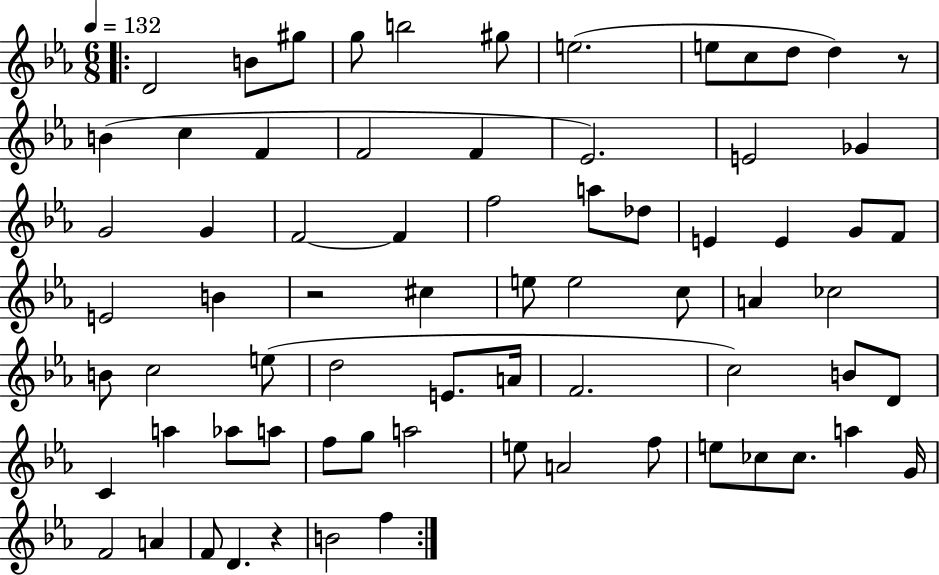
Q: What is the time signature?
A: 6/8